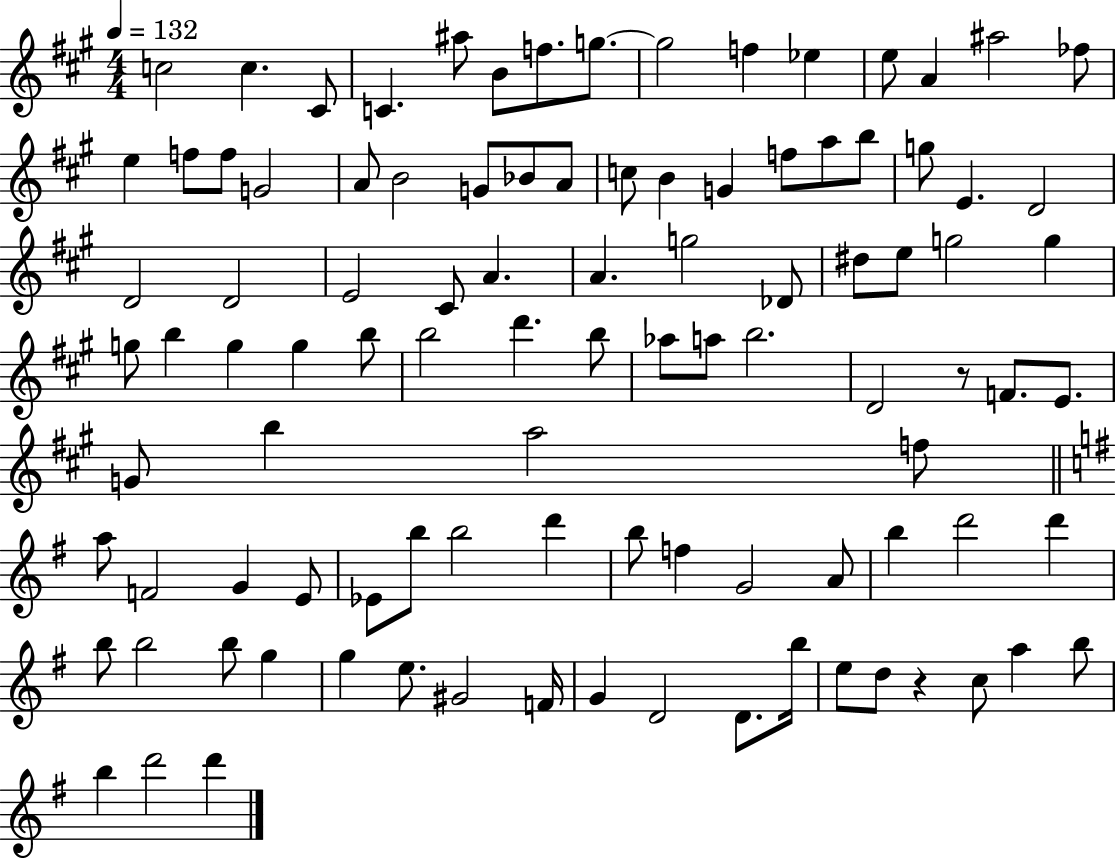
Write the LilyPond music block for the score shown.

{
  \clef treble
  \numericTimeSignature
  \time 4/4
  \key a \major
  \tempo 4 = 132
  c''2 c''4. cis'8 | c'4. ais''8 b'8 f''8. g''8.~ | g''2 f''4 ees''4 | e''8 a'4 ais''2 fes''8 | \break e''4 f''8 f''8 g'2 | a'8 b'2 g'8 bes'8 a'8 | c''8 b'4 g'4 f''8 a''8 b''8 | g''8 e'4. d'2 | \break d'2 d'2 | e'2 cis'8 a'4. | a'4. g''2 des'8 | dis''8 e''8 g''2 g''4 | \break g''8 b''4 g''4 g''4 b''8 | b''2 d'''4. b''8 | aes''8 a''8 b''2. | d'2 r8 f'8. e'8. | \break g'8 b''4 a''2 f''8 | \bar "||" \break \key g \major a''8 f'2 g'4 e'8 | ees'8 b''8 b''2 d'''4 | b''8 f''4 g'2 a'8 | b''4 d'''2 d'''4 | \break b''8 b''2 b''8 g''4 | g''4 e''8. gis'2 f'16 | g'4 d'2 d'8. b''16 | e''8 d''8 r4 c''8 a''4 b''8 | \break b''4 d'''2 d'''4 | \bar "|."
}